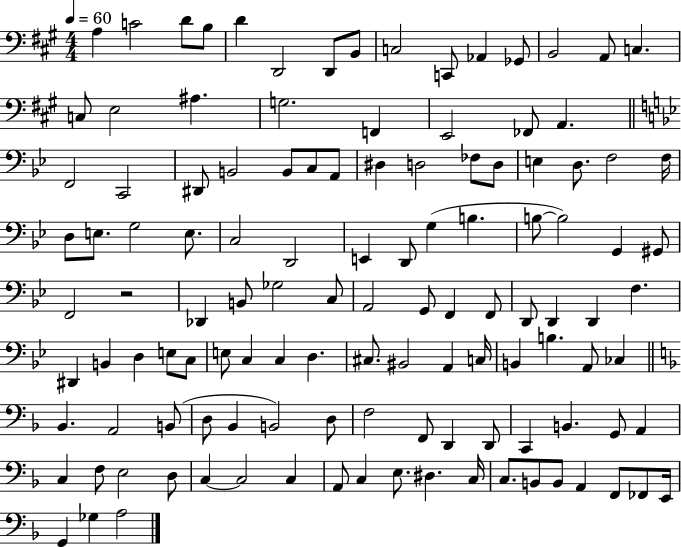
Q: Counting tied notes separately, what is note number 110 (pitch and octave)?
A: C3